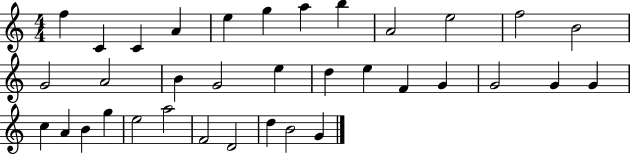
X:1
T:
M:4/4
L:1/8
K:C
f2 C2 C2 A2 | e2 g2 a2 b2 | A4 e4 | f4 B4 |
G4 A4 | B2 G4 e2 | d2 e2 F2 G2 | G4 G2 G2 |
c2 A2 B2 g2 | e4 a4 | F4 D4 | d2 B4 G2 |]